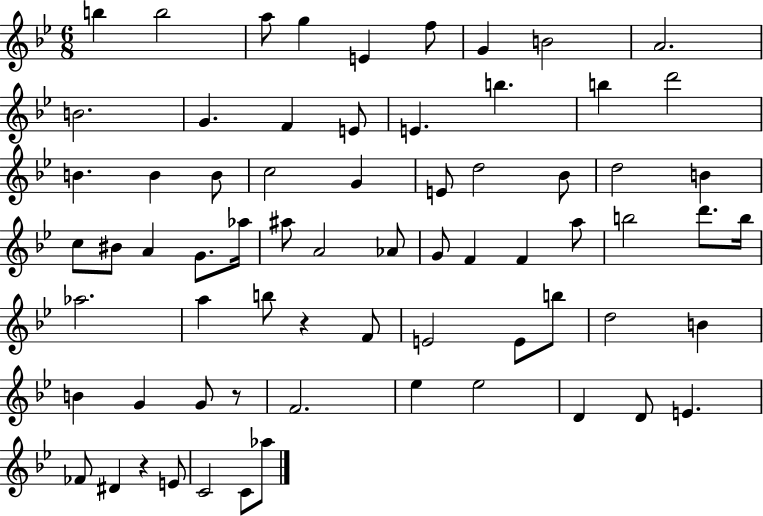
{
  \clef treble
  \numericTimeSignature
  \time 6/8
  \key bes \major
  b''4 b''2 | a''8 g''4 e'4 f''8 | g'4 b'2 | a'2. | \break b'2. | g'4. f'4 e'8 | e'4. b''4. | b''4 d'''2 | \break b'4. b'4 b'8 | c''2 g'4 | e'8 d''2 bes'8 | d''2 b'4 | \break c''8 bis'8 a'4 g'8. aes''16 | ais''8 a'2 aes'8 | g'8 f'4 f'4 a''8 | b''2 d'''8. b''16 | \break aes''2. | a''4 b''8 r4 f'8 | e'2 e'8 b''8 | d''2 b'4 | \break b'4 g'4 g'8 r8 | f'2. | ees''4 ees''2 | d'4 d'8 e'4. | \break fes'8 dis'4 r4 e'8 | c'2 c'8 aes''8 | \bar "|."
}